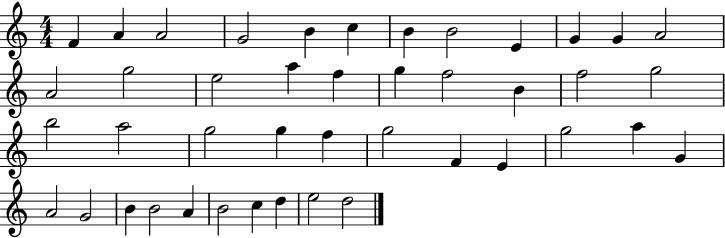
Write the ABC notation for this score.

X:1
T:
M:4/4
L:1/8
K:C
F2 A2 A4 | G4 B2 c2 | B2 B4 E2 | G2 G2 A4 |
A4 g4 | e4 a2 f2 | g2 f4 B2 | f4 g4 |
b4 a4 | g4 g2 f2 | g4 F2 E2 | g4 a2 G2 |
A4 G4 | B2 B4 A2 | B4 c2 d2 | e4 d4 |]